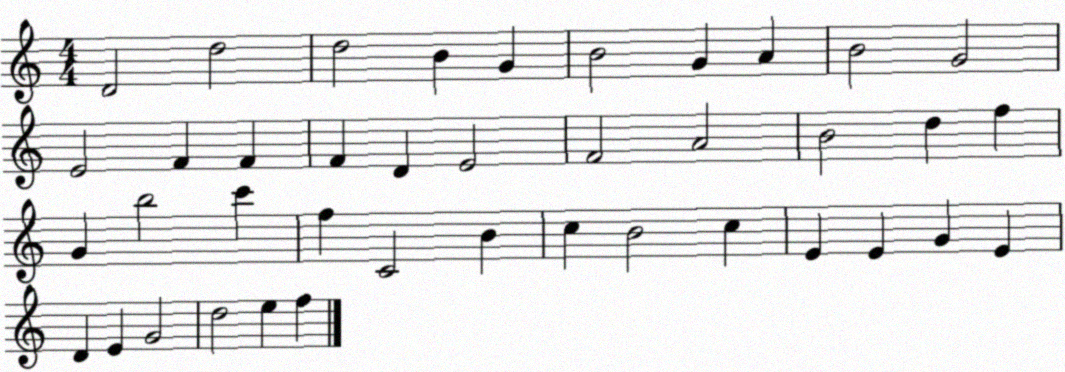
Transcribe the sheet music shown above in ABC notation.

X:1
T:
M:4/4
L:1/8
K:C
D4 d4 | d4 B2 G2 | B4 G2 A2 | B4 G4 |
E4 F2 F2 | F2 D2 E4 | F4 A4 | B4 d2 f2 |
G2 b4 c'2 | f2 C4 B2 | c2 B4 c2 | E2 E2 G2 E2 |
D2 E2 G4 | d4 e2 f2 |]